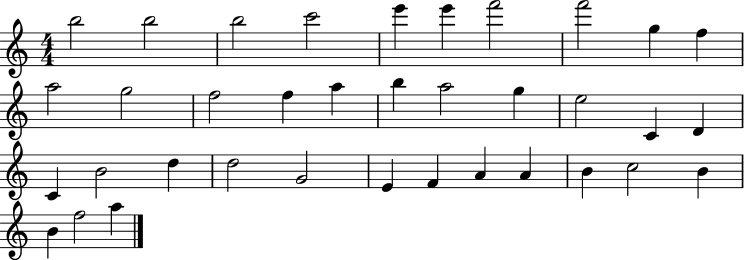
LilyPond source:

{
  \clef treble
  \numericTimeSignature
  \time 4/4
  \key c \major
  b''2 b''2 | b''2 c'''2 | e'''4 e'''4 f'''2 | f'''2 g''4 f''4 | \break a''2 g''2 | f''2 f''4 a''4 | b''4 a''2 g''4 | e''2 c'4 d'4 | \break c'4 b'2 d''4 | d''2 g'2 | e'4 f'4 a'4 a'4 | b'4 c''2 b'4 | \break b'4 f''2 a''4 | \bar "|."
}